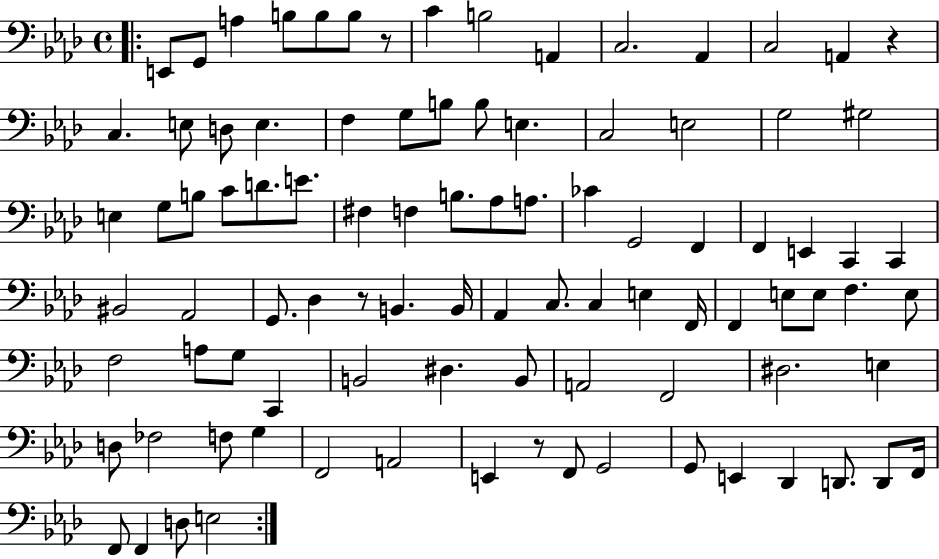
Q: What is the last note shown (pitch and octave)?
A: E3